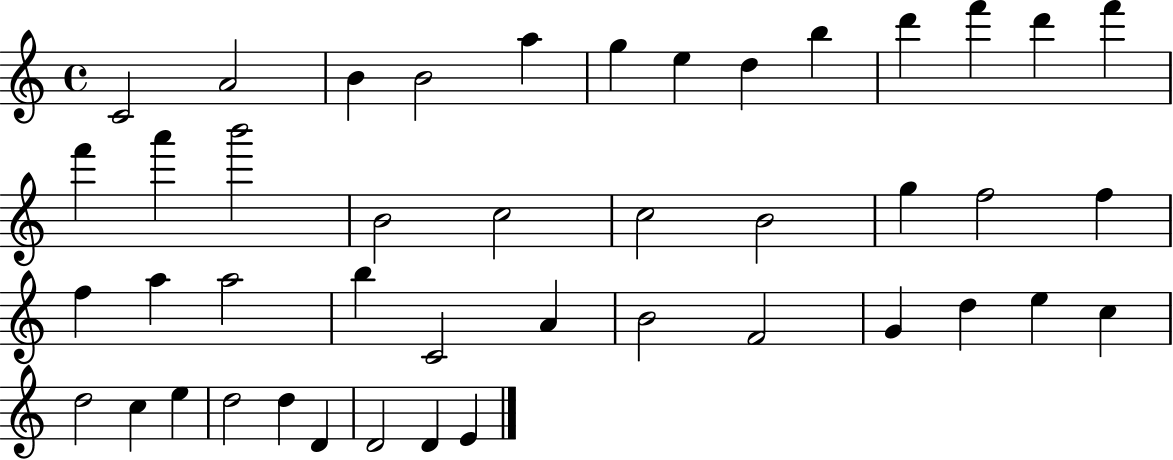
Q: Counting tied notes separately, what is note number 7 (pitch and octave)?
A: E5